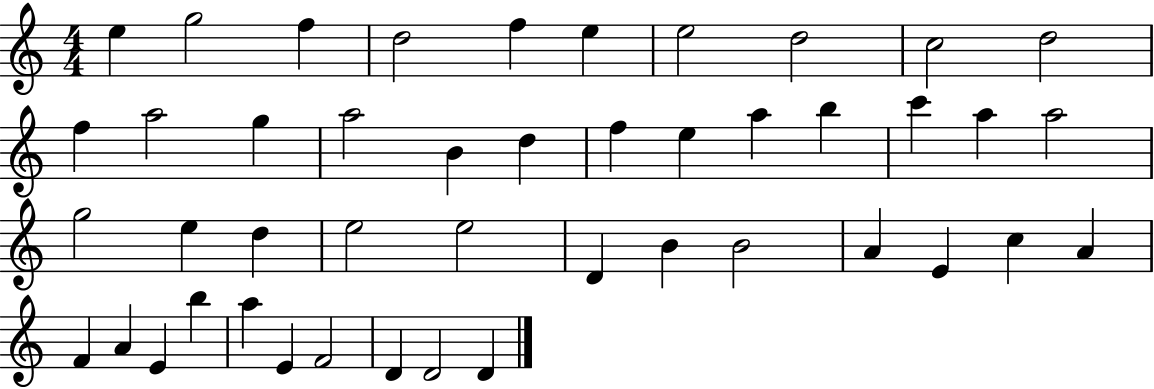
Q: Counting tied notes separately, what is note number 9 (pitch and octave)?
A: C5